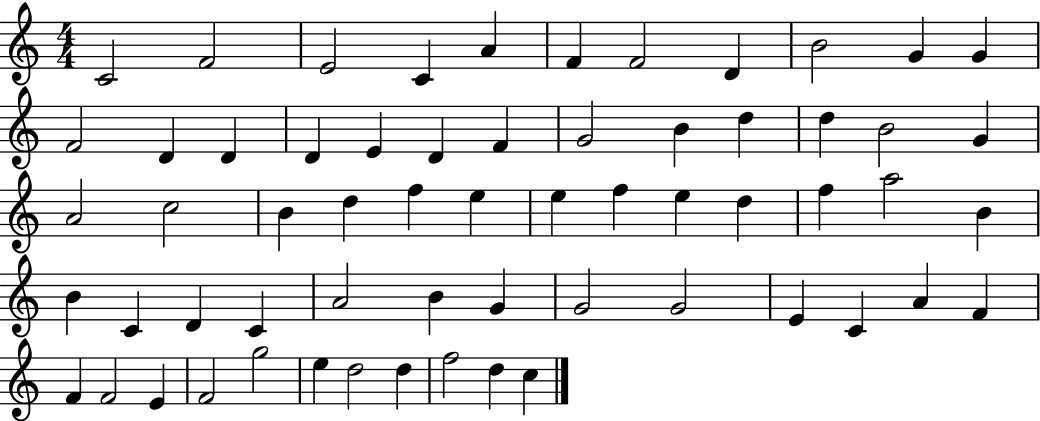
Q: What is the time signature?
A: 4/4